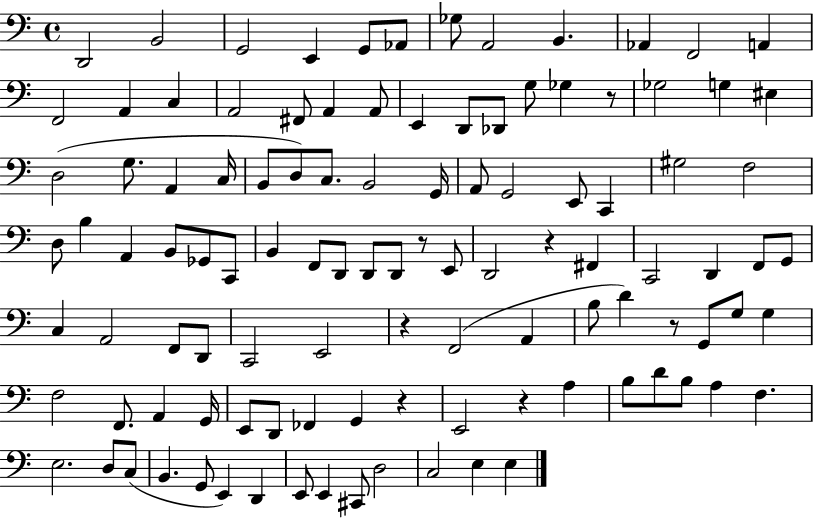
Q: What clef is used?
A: bass